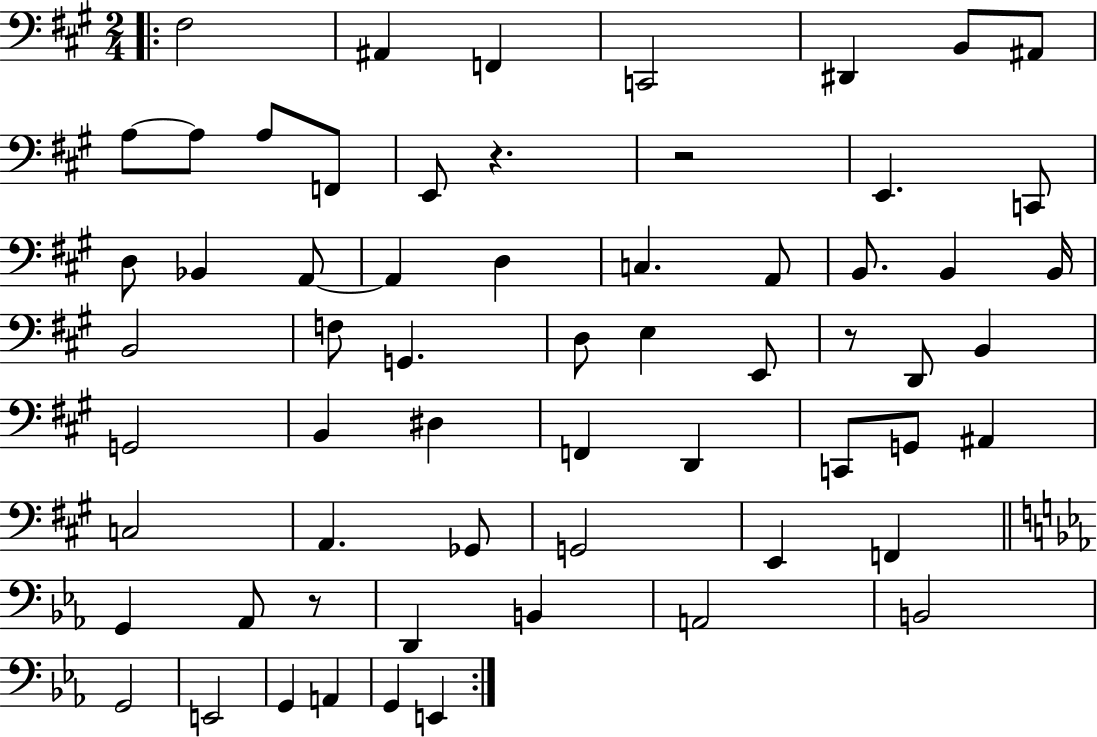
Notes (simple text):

F#3/h A#2/q F2/q C2/h D#2/q B2/e A#2/e A3/e A3/e A3/e F2/e E2/e R/q. R/h E2/q. C2/e D3/e Bb2/q A2/e A2/q D3/q C3/q. A2/e B2/e. B2/q B2/s B2/h F3/e G2/q. D3/e E3/q E2/e R/e D2/e B2/q G2/h B2/q D#3/q F2/q D2/q C2/e G2/e A#2/q C3/h A2/q. Gb2/e G2/h E2/q F2/q G2/q Ab2/e R/e D2/q B2/q A2/h B2/h G2/h E2/h G2/q A2/q G2/q E2/q